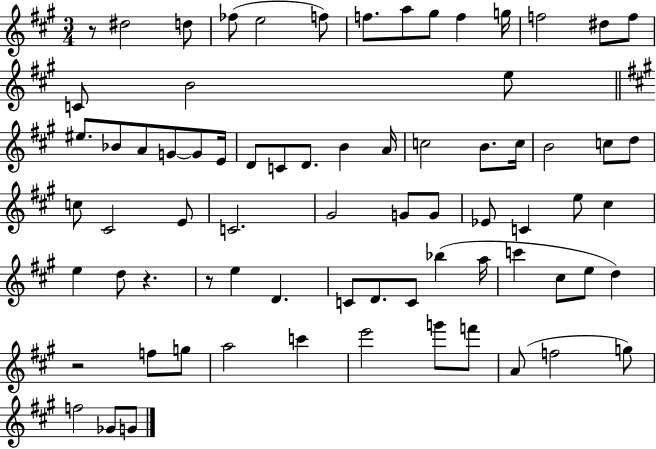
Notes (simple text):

R/e D#5/h D5/e Fb5/e E5/h F5/e F5/e. A5/e G#5/e F5/q G5/s F5/h D#5/e F5/e C4/e B4/h E5/e E#5/e. Bb4/e A4/e G4/e G4/e E4/s D4/e C4/e D4/e. B4/q A4/s C5/h B4/e. C5/s B4/h C5/e D5/e C5/e C#4/h E4/e C4/h. G#4/h G4/e G4/e Eb4/e C4/q E5/e C#5/q E5/q D5/e R/q. R/e E5/q D4/q. C4/e D4/e. C4/e Bb5/q A5/s C6/q C#5/e E5/e D5/q R/h F5/e G5/e A5/h C6/q E6/h G6/e F6/e A4/e F5/h G5/e F5/h Gb4/e G4/e